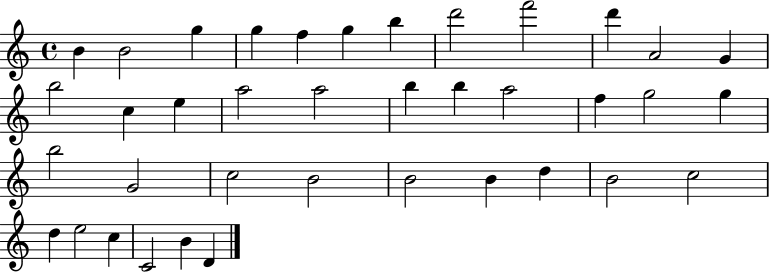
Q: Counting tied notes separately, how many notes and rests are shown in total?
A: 38